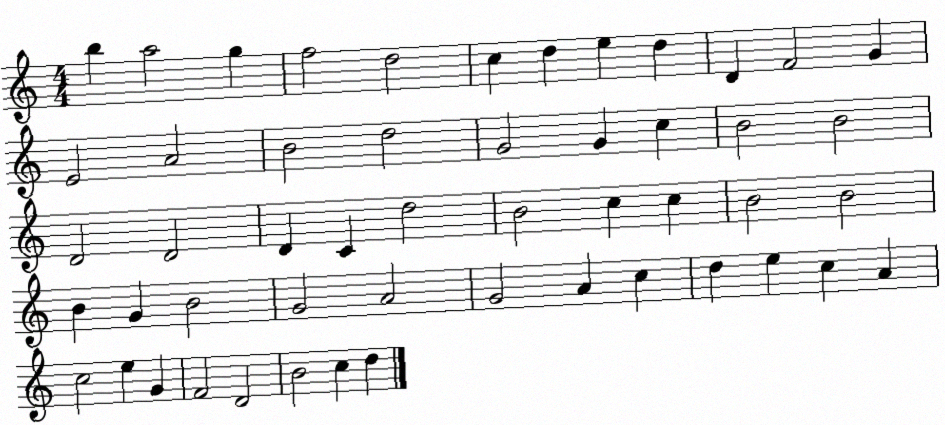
X:1
T:
M:4/4
L:1/8
K:C
b2 a4 g2 | f4 d4 | c2 d2 e2 d2 | D2 F4 G2 |
E4 A4 | B4 d4 | G4 G2 c2 | B4 B4 |
D4 D4 | D2 C2 d4 | B4 c2 c2 | B4 B4 |
B2 G2 B4 | G4 A4 | G4 A2 c2 | d2 e2 c2 A2 |
c4 e2 G2 | F4 D4 | B4 c2 d2 |]